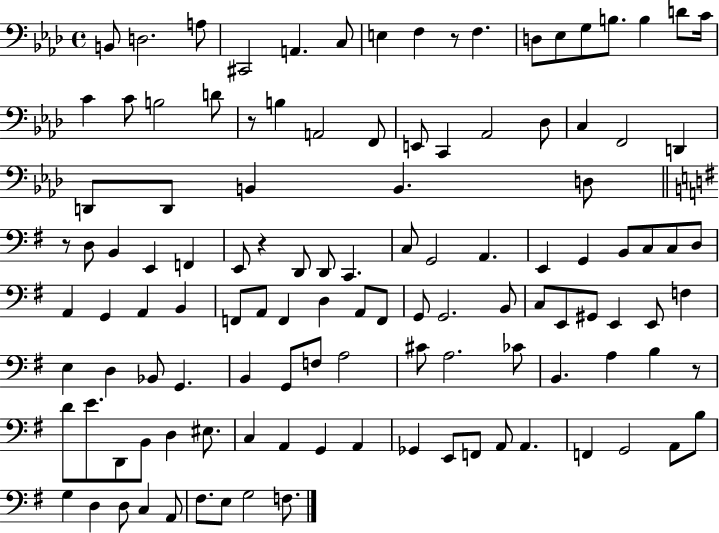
B2/e D3/h. A3/e C#2/h A2/q. C3/e E3/q F3/q R/e F3/q. D3/e Eb3/e G3/e B3/e. B3/q D4/e C4/s C4/q C4/e B3/h D4/e R/e B3/q A2/h F2/e E2/e C2/q Ab2/h Db3/e C3/q F2/h D2/q D2/e D2/e B2/q B2/q. D3/e R/e D3/e B2/q E2/q F2/q E2/e R/q D2/e D2/e C2/q. C3/e G2/h A2/q. E2/q G2/q B2/e C3/e C3/e D3/e A2/q G2/q A2/q B2/q F2/e A2/e F2/q D3/q A2/e F2/e G2/e G2/h. B2/e C3/e E2/e G#2/e E2/q E2/e F3/q E3/q D3/q Bb2/e G2/q. B2/q G2/e F3/e A3/h C#4/e A3/h. Cb4/e B2/q. A3/q B3/q R/e D4/e E4/e. D2/e B2/e D3/q E#3/e. C3/q A2/q G2/q A2/q Gb2/q E2/e F2/e A2/e A2/q. F2/q G2/h A2/e B3/e G3/q D3/q D3/e C3/q A2/e F#3/e. E3/e G3/h F3/e.